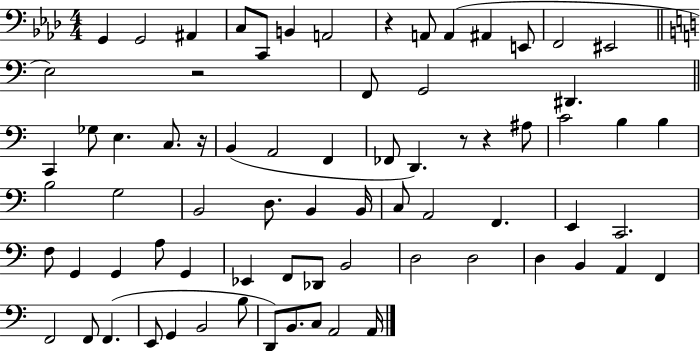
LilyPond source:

{
  \clef bass
  \numericTimeSignature
  \time 4/4
  \key aes \major
  g,4 g,2 ais,4 | c8 c,8 b,4 a,2 | r4 a,8 a,4( ais,4 e,8 | f,2 eis,2 | \break \bar "||" \break \key c \major e2) r2 | f,8 g,2 dis,4. | \bar "||" \break \key c \major c,4 ges8 e4. c8. r16 | b,4( a,2 f,4 | fes,8 d,4.) r8 r4 ais8 | c'2 b4 b4 | \break b2 g2 | b,2 d8. b,4 b,16 | c8 a,2 f,4. | e,4 c,2. | \break f8 g,4 g,4 a8 g,4 | ees,4 f,8 des,8 b,2 | d2 d2 | d4 b,4 a,4 f,4 | \break f,2 f,8 f,4.( | e,8 g,4 b,2 b8 | d,8) b,8. c8 a,2 a,16 | \bar "|."
}